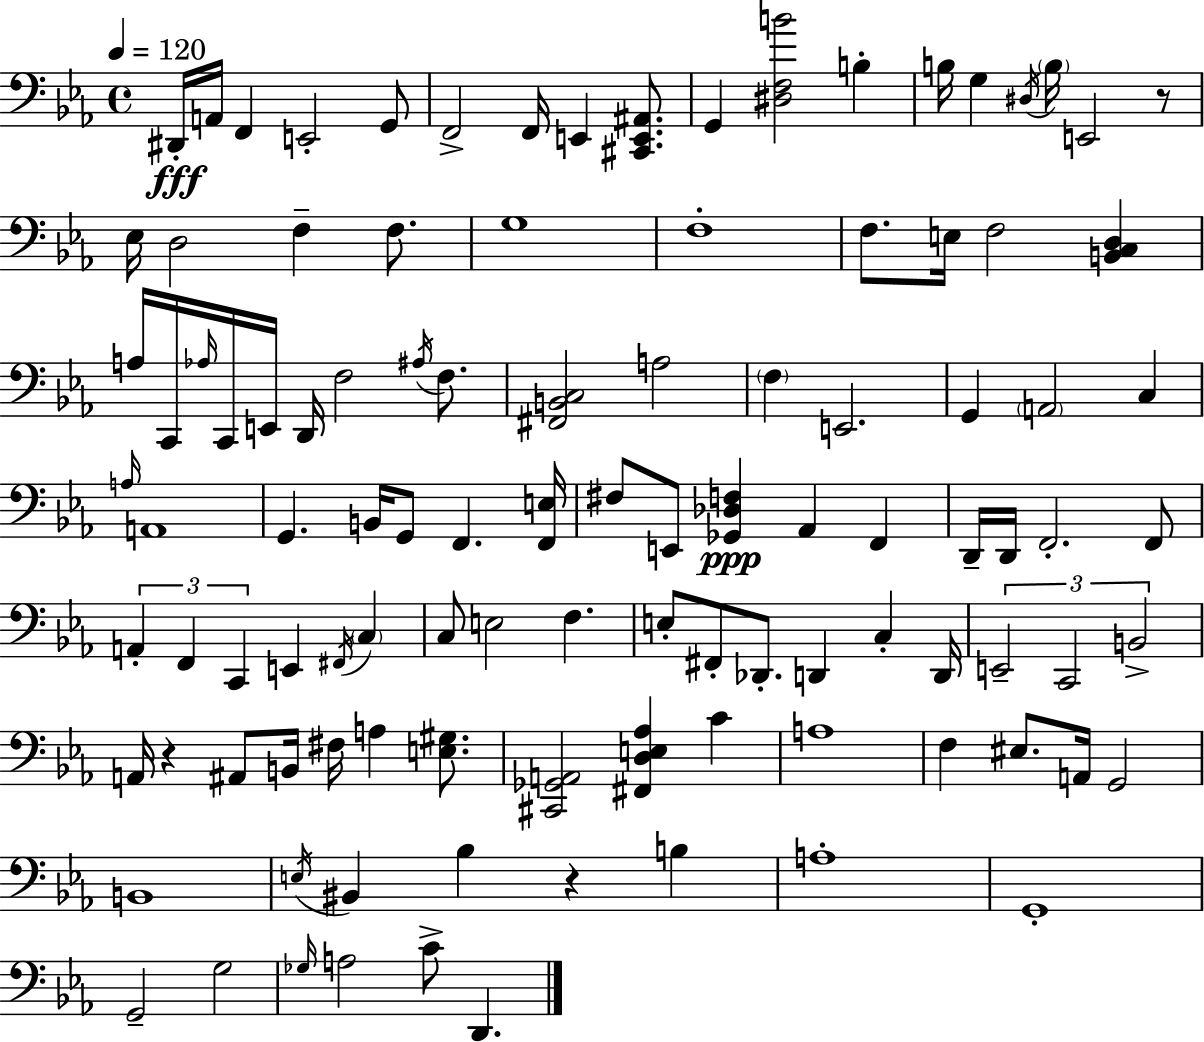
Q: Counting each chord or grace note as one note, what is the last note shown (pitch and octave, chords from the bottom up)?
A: D2